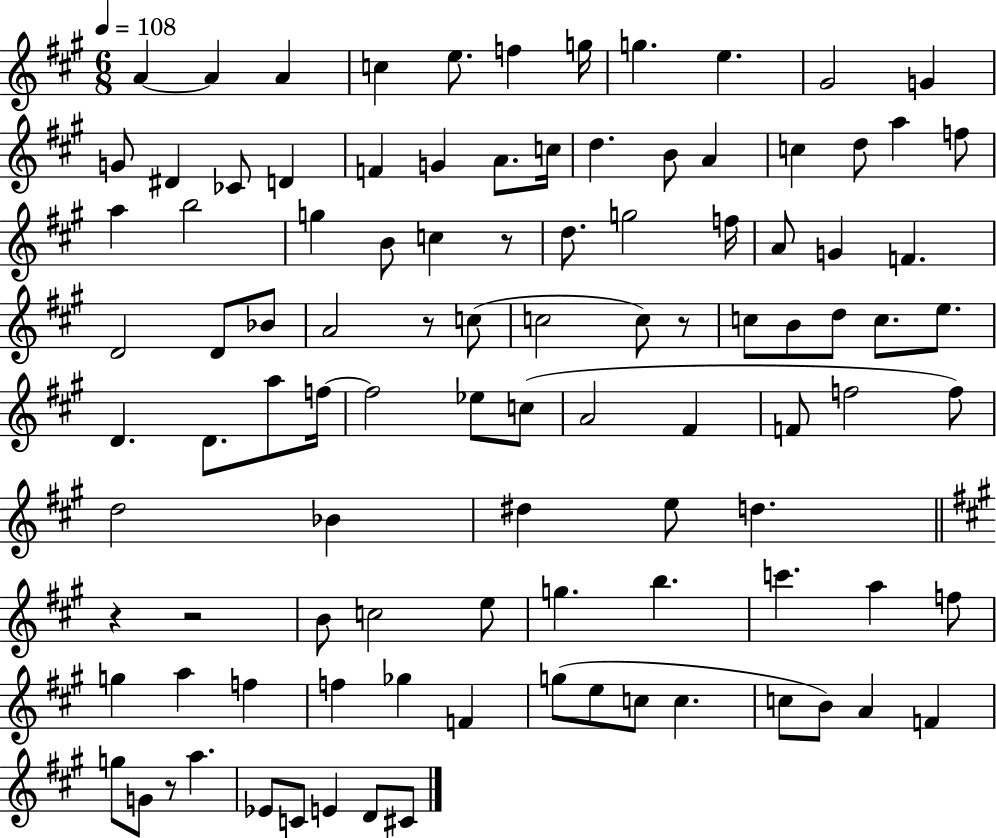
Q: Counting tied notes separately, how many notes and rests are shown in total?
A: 102